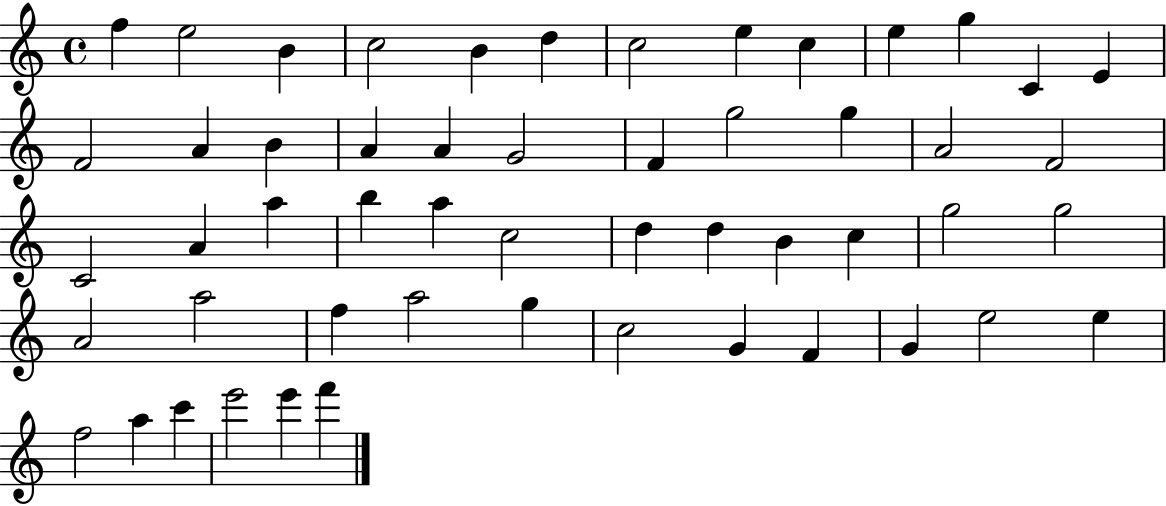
{
  \clef treble
  \time 4/4
  \defaultTimeSignature
  \key c \major
  f''4 e''2 b'4 | c''2 b'4 d''4 | c''2 e''4 c''4 | e''4 g''4 c'4 e'4 | \break f'2 a'4 b'4 | a'4 a'4 g'2 | f'4 g''2 g''4 | a'2 f'2 | \break c'2 a'4 a''4 | b''4 a''4 c''2 | d''4 d''4 b'4 c''4 | g''2 g''2 | \break a'2 a''2 | f''4 a''2 g''4 | c''2 g'4 f'4 | g'4 e''2 e''4 | \break f''2 a''4 c'''4 | e'''2 e'''4 f'''4 | \bar "|."
}